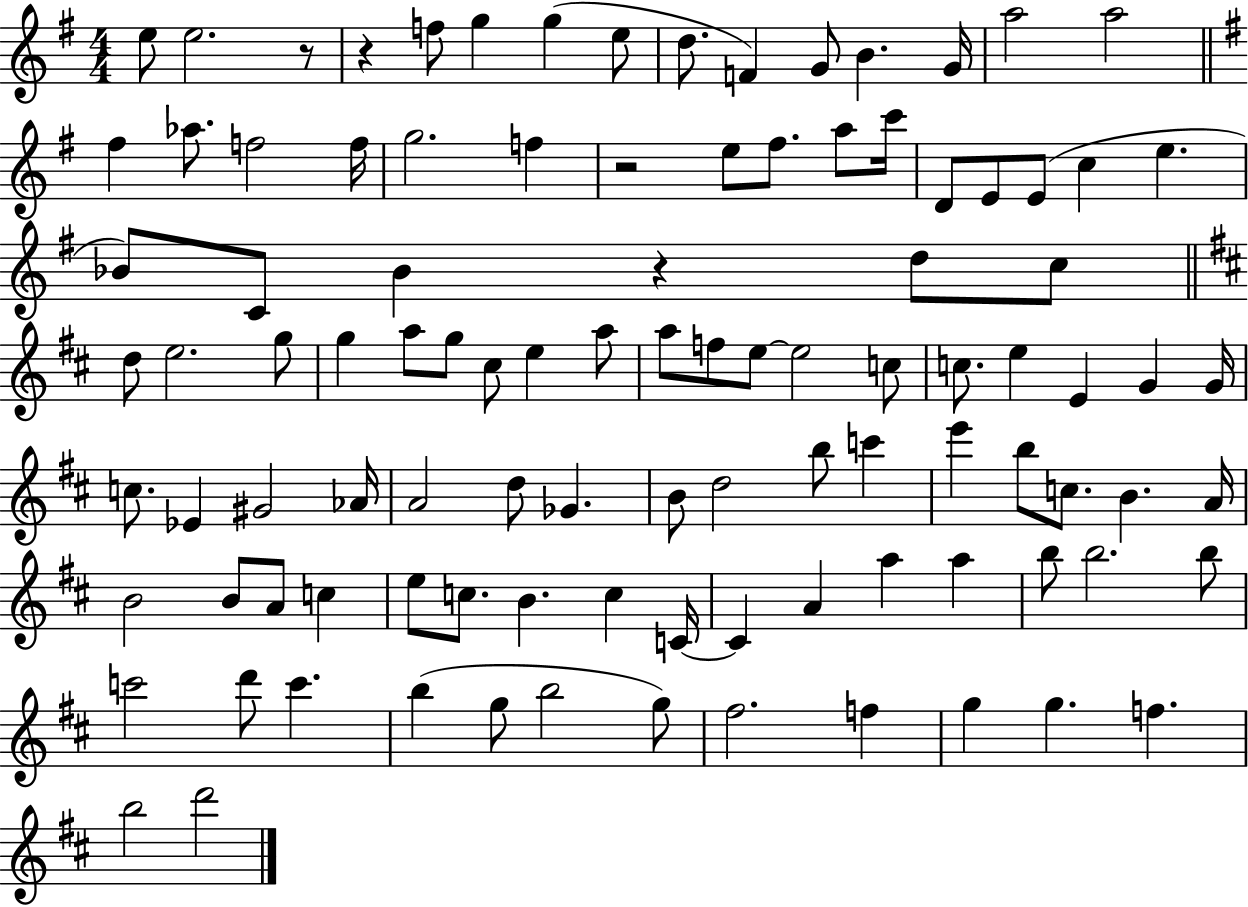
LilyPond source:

{
  \clef treble
  \numericTimeSignature
  \time 4/4
  \key g \major
  e''8 e''2. r8 | r4 f''8 g''4 g''4( e''8 | d''8. f'4) g'8 b'4. g'16 | a''2 a''2 | \break \bar "||" \break \key g \major fis''4 aes''8. f''2 f''16 | g''2. f''4 | r2 e''8 fis''8. a''8 c'''16 | d'8 e'8 e'8( c''4 e''4. | \break bes'8) c'8 bes'4 r4 d''8 c''8 | \bar "||" \break \key d \major d''8 e''2. g''8 | g''4 a''8 g''8 cis''8 e''4 a''8 | a''8 f''8 e''8~ e''2 c''8 | c''8. e''4 e'4 g'4 g'16 | \break c''8. ees'4 gis'2 aes'16 | a'2 d''8 ges'4. | b'8 d''2 b''8 c'''4 | e'''4 b''8 c''8. b'4. a'16 | \break b'2 b'8 a'8 c''4 | e''8 c''8. b'4. c''4 c'16~ | c'4 a'4 a''4 a''4 | b''8 b''2. b''8 | \break c'''2 d'''8 c'''4. | b''4( g''8 b''2 g''8) | fis''2. f''4 | g''4 g''4. f''4. | \break b''2 d'''2 | \bar "|."
}